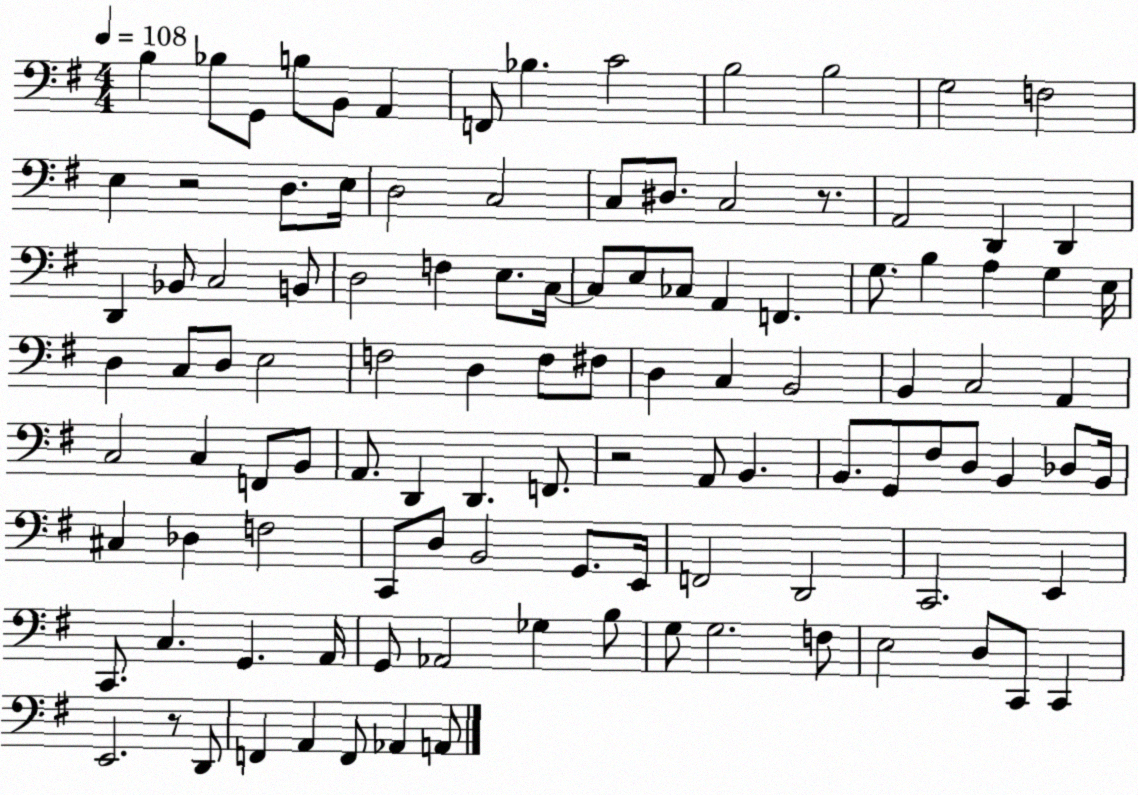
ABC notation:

X:1
T:
M:4/4
L:1/8
Q:1/4=108
K:G clef=bass
B,2 _B, G,, =B, =B,, A,,2 | =F,, _B,3 C4 | B,4 B,4 | G,4 =F,4 |
E,2 z4 D,3/2 E,/2 | D,4 C,4 | C, ^D,3/2 C,4 z3/2 | A,,4 D,,2 D,,2 |
D,,2 _B,, C,4 =B,, | D,4 =F,2 E,3/2 C,/2- | C, E, _C, A,,2 =F,,3 | G,3/2 B,2 A,2 G,2 E,/2 |
D,2 C, D, E,4 | =F,4 D,2 =F, ^F, | D,2 C,2 B,,4 | B,,2 C,4 A,,2 |
C,4 C,2 =F,, B,, | A,,3/2 D,,2 D,,3 =F,,3/2 | z4 A,, B,,3 | B,,3/2 G,, F, D, B,,2 _D, B,,/2 |
^C,2 _D,2 =F,4 | C,, D, B,,4 G,,3/2 E,,/2 | =F,,4 D,,4 | C,,6 E,,2 |
C,,3/2 C,3 G,,3 A,,/2 | G,, _A,,4 _G,2 B, | G, G,6 =F, | E,4 D, C,, C,,2 |
E,,6 z D,, | =F,,2 A,,2 =F,, _A,,2 =A,, |]